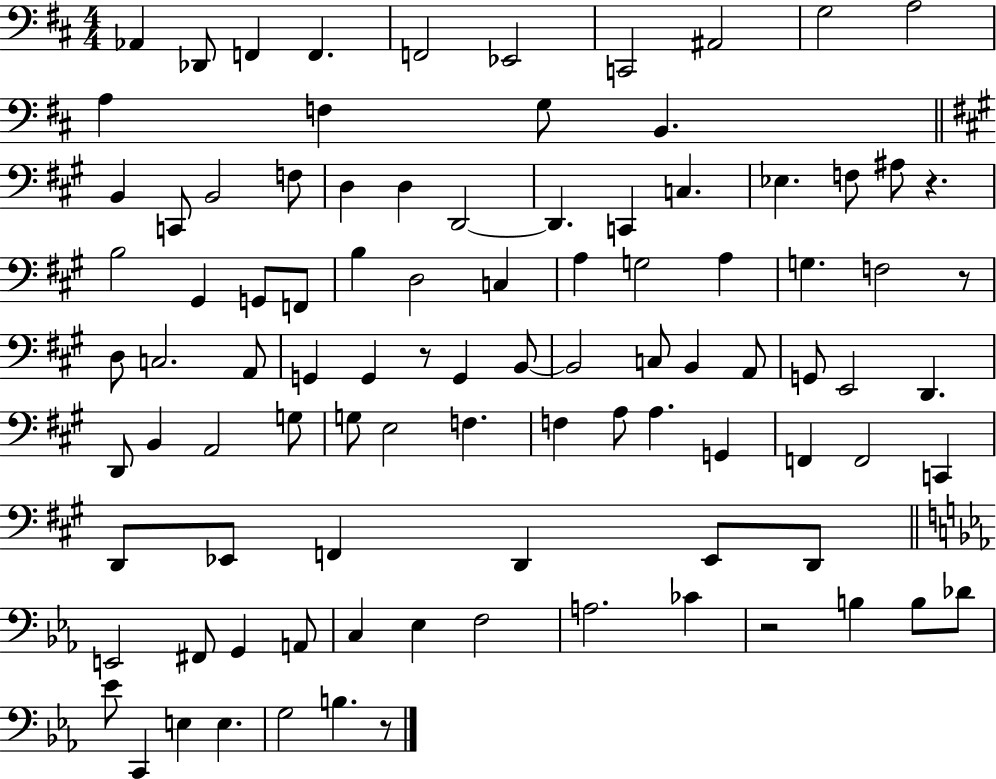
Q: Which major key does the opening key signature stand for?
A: D major